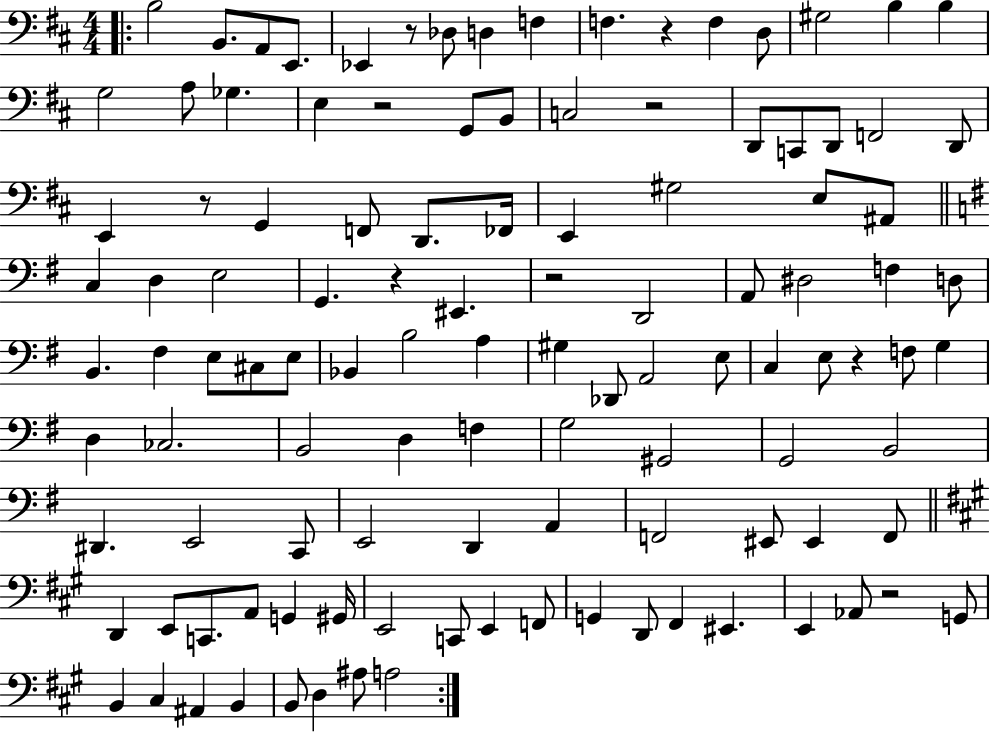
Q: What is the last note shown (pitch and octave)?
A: A3